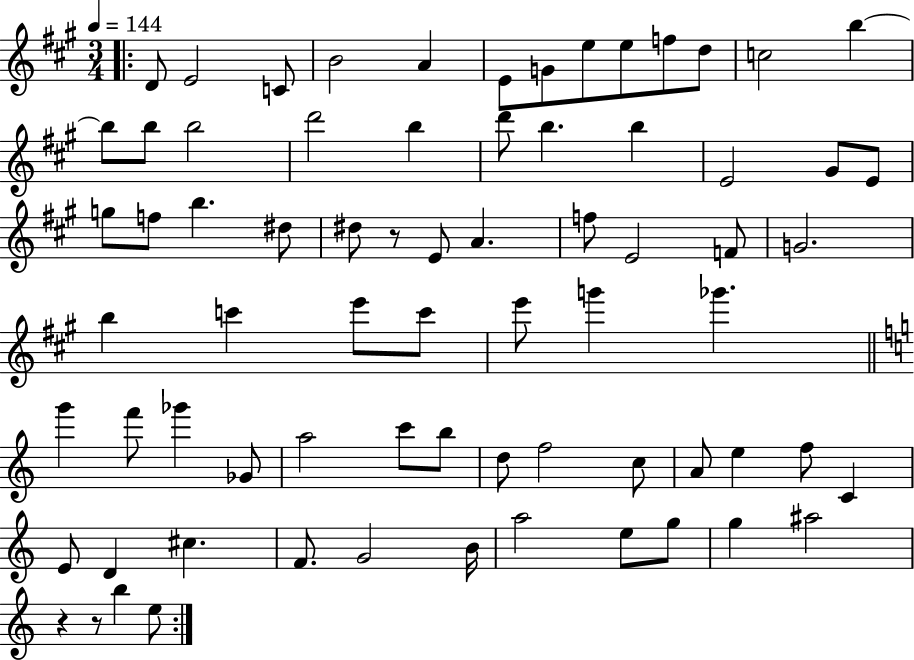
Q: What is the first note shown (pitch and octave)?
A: D4